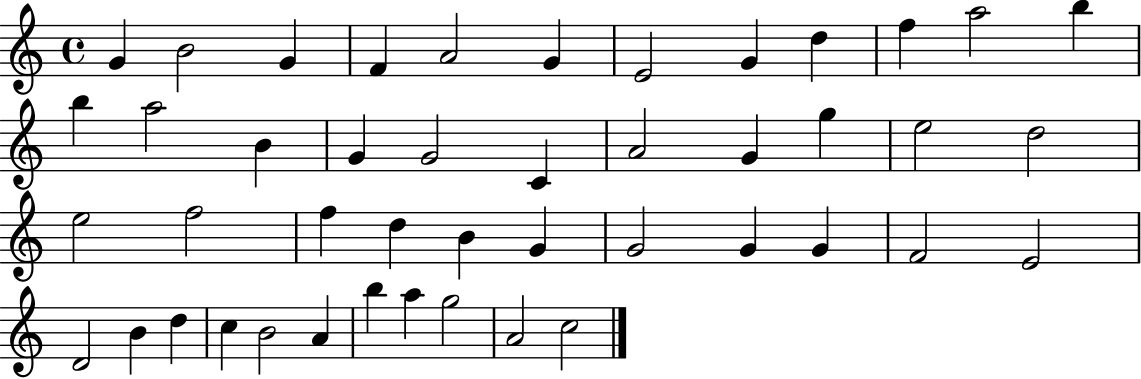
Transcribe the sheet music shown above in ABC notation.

X:1
T:
M:C
L:1/8
K:C
G2 B4 G2 | F2 A4 G2 | E4 G2 d2 | f2 a4 b2 |
b2 a4 B2 | G2 G4 C2 | A4 G2 g2 | e4 d4 |
e4 f4 | f2 d2 B2 G2 | G4 G2 G2 | F4 E4 |
D4 B2 d2 | c2 B4 A2 | b2 a2 g4 | A4 c4 |]